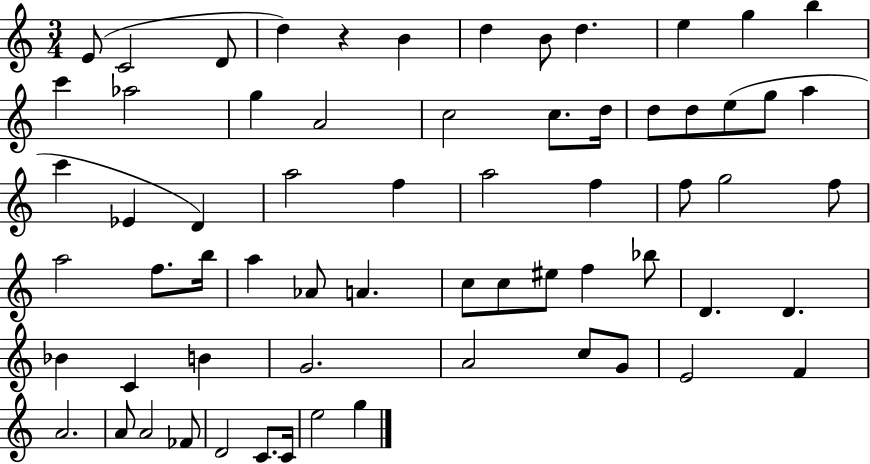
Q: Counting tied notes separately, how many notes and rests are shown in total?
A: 65